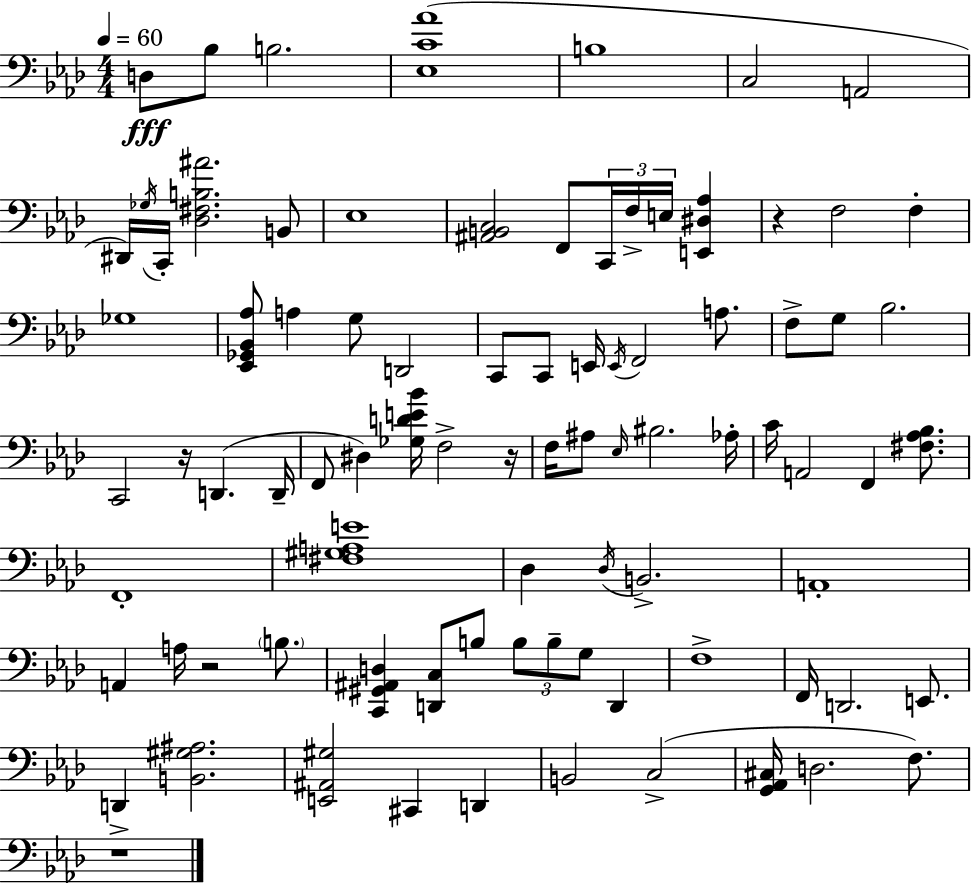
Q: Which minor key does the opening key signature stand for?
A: F minor